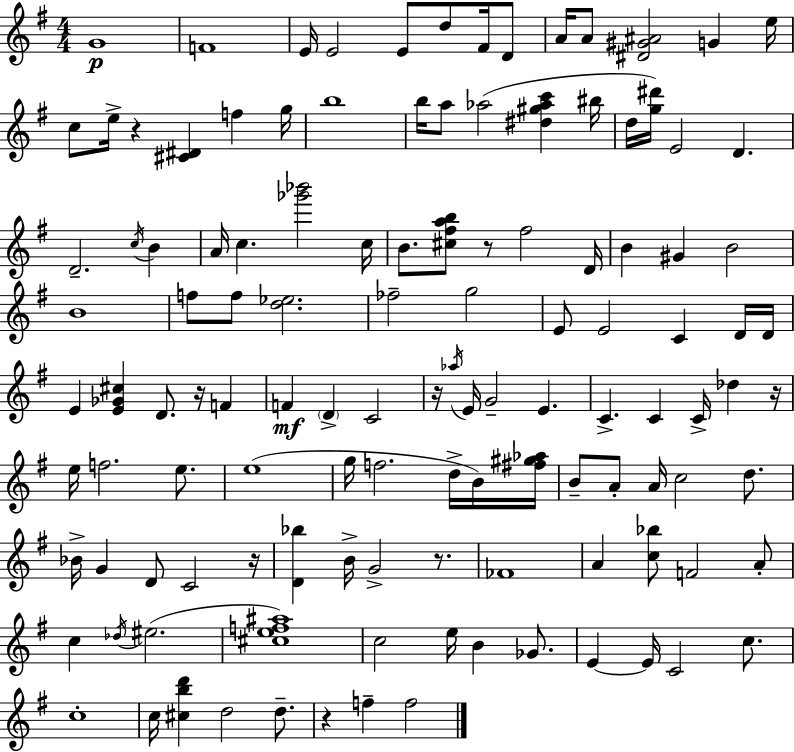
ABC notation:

X:1
T:
M:4/4
L:1/8
K:Em
!p!G8 | =F8 | E/2 E4 E d F/2 D | A/2 A [^D^G^A]4 =G2 e/2 |
c !accent!e/2 z2 [^C^D]2 =f2 g/2 | b8 | b/2 a (_a4 [^d^g_ac']2 ^b/2 | d/2 [g^d']/2) E4 =D3 |
!tenuto!D6 {/c/2} B2 | A/2 c3 [_g'_b']4 c/2 | B3/2 [^cfab] z f4 D/2 | B2 ^G2 B4 |
B8 | =f =f [d_e]6 | !tenuto!_f4 g4 | E E4 C2 D/2 D/2 |
E2 [E_G^c]2 D3/2 z/2 =F2 | !mf!=F2 !accent!D2 C4 | z/2 {/_a/2} E/2 !tenuto!G4 E3 | !accent!C3 C2 !accent!C/2 _d2 z/2 |
e/2 =f6 e3/2 | (e8 | g/2 =f6 !accent!d/2 B/2) [^f^g_a]/2 | !tenuto!B .A A/2 c4 d3/2 |
!accent!_B/2 G2 D C4 z/2 | [D_b]2 !accent!=B/2 !accent!G4 z3/2 | _F8 | A2 [c_b] =F4 .A |
c2 {/_d/2} (^e6 | [^ce=f^a]8) | c4 e/2 B2 _G3/2 | E2- E/2 C4 c3/2 |
.c8 | c/2 [^cbd']2 d4 !tenuto!d3/2 | z2 !tenuto!=f2 =f4 |]